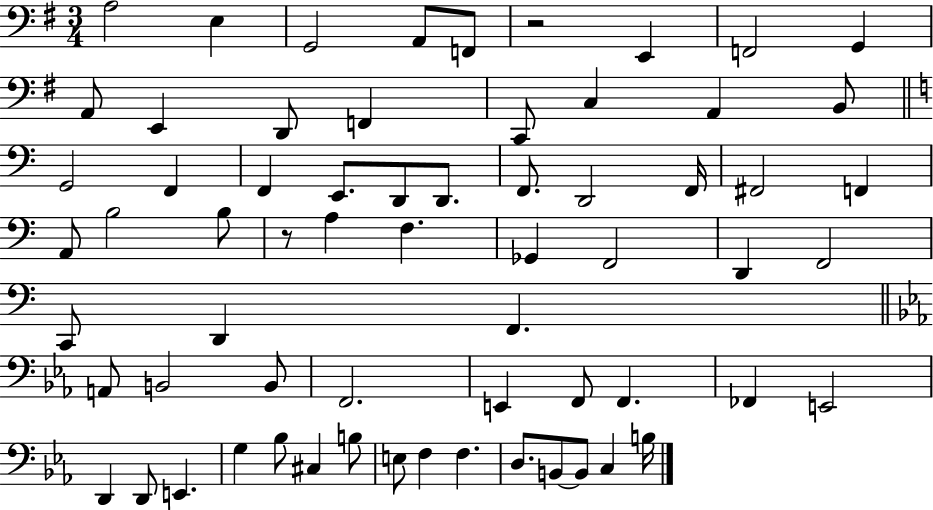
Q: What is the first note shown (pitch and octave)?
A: A3